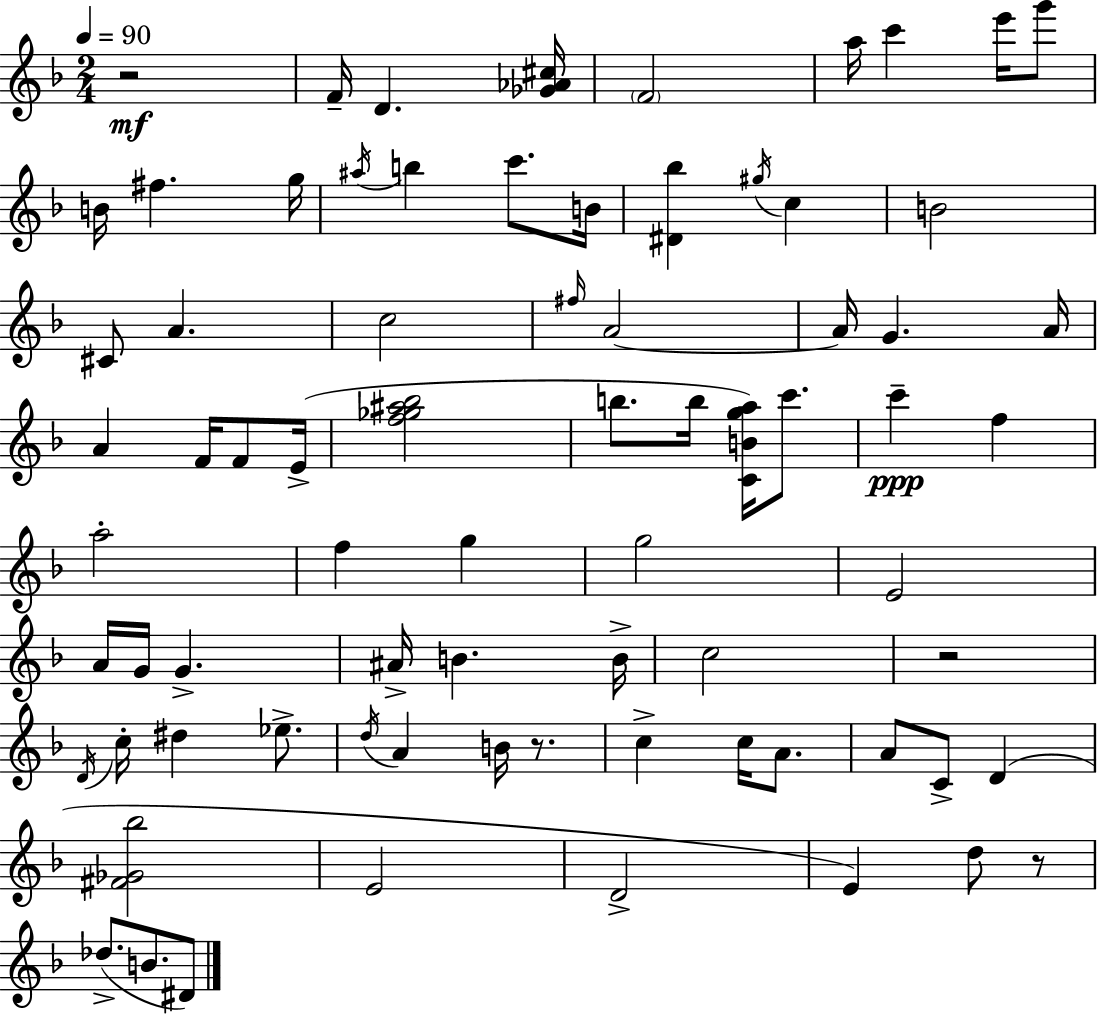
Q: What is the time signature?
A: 2/4